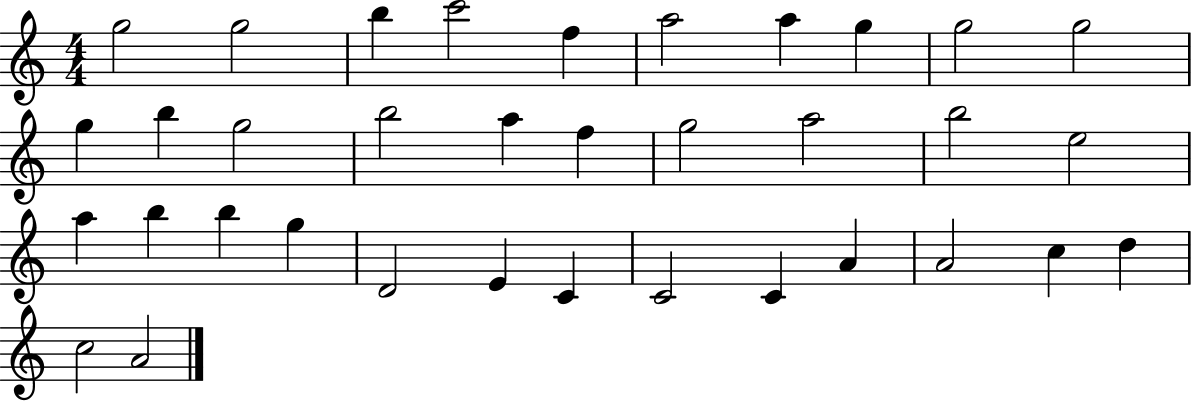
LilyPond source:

{
  \clef treble
  \numericTimeSignature
  \time 4/4
  \key c \major
  g''2 g''2 | b''4 c'''2 f''4 | a''2 a''4 g''4 | g''2 g''2 | \break g''4 b''4 g''2 | b''2 a''4 f''4 | g''2 a''2 | b''2 e''2 | \break a''4 b''4 b''4 g''4 | d'2 e'4 c'4 | c'2 c'4 a'4 | a'2 c''4 d''4 | \break c''2 a'2 | \bar "|."
}